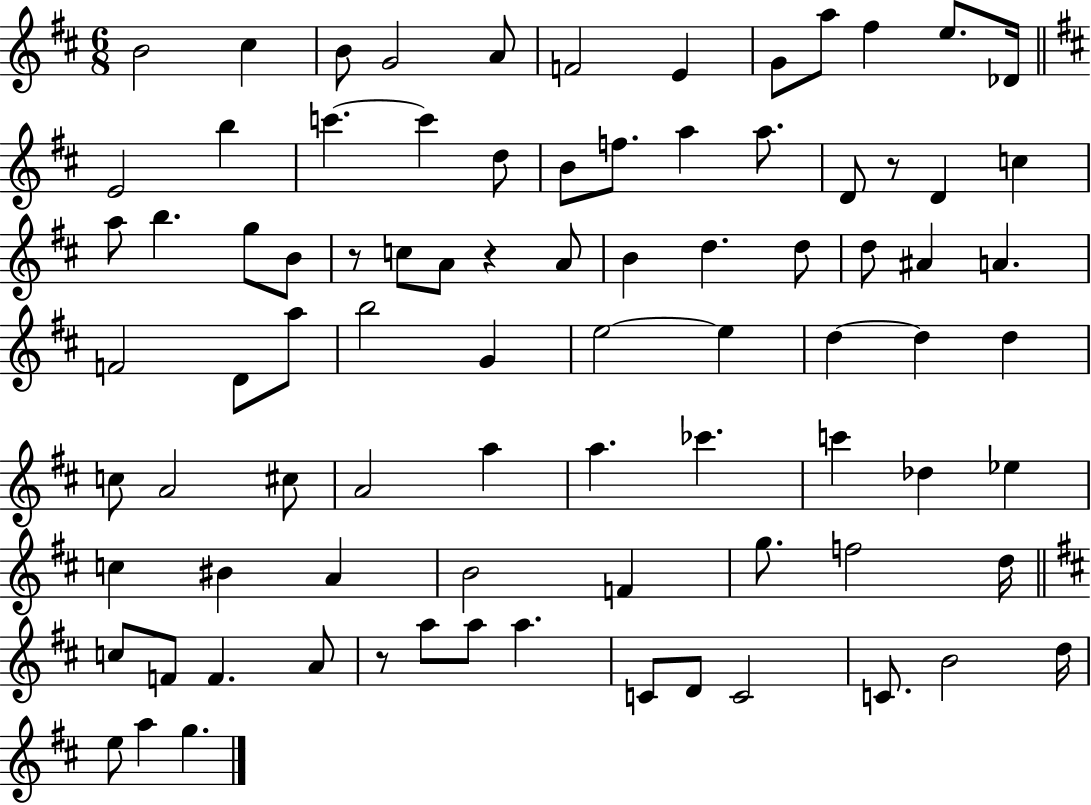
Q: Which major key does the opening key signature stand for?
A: D major